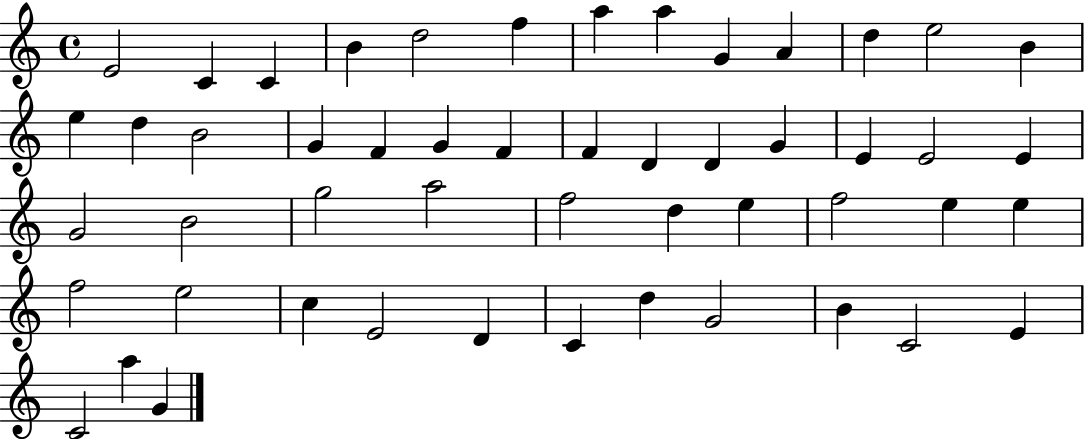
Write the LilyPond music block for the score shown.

{
  \clef treble
  \time 4/4
  \defaultTimeSignature
  \key c \major
  e'2 c'4 c'4 | b'4 d''2 f''4 | a''4 a''4 g'4 a'4 | d''4 e''2 b'4 | \break e''4 d''4 b'2 | g'4 f'4 g'4 f'4 | f'4 d'4 d'4 g'4 | e'4 e'2 e'4 | \break g'2 b'2 | g''2 a''2 | f''2 d''4 e''4 | f''2 e''4 e''4 | \break f''2 e''2 | c''4 e'2 d'4 | c'4 d''4 g'2 | b'4 c'2 e'4 | \break c'2 a''4 g'4 | \bar "|."
}